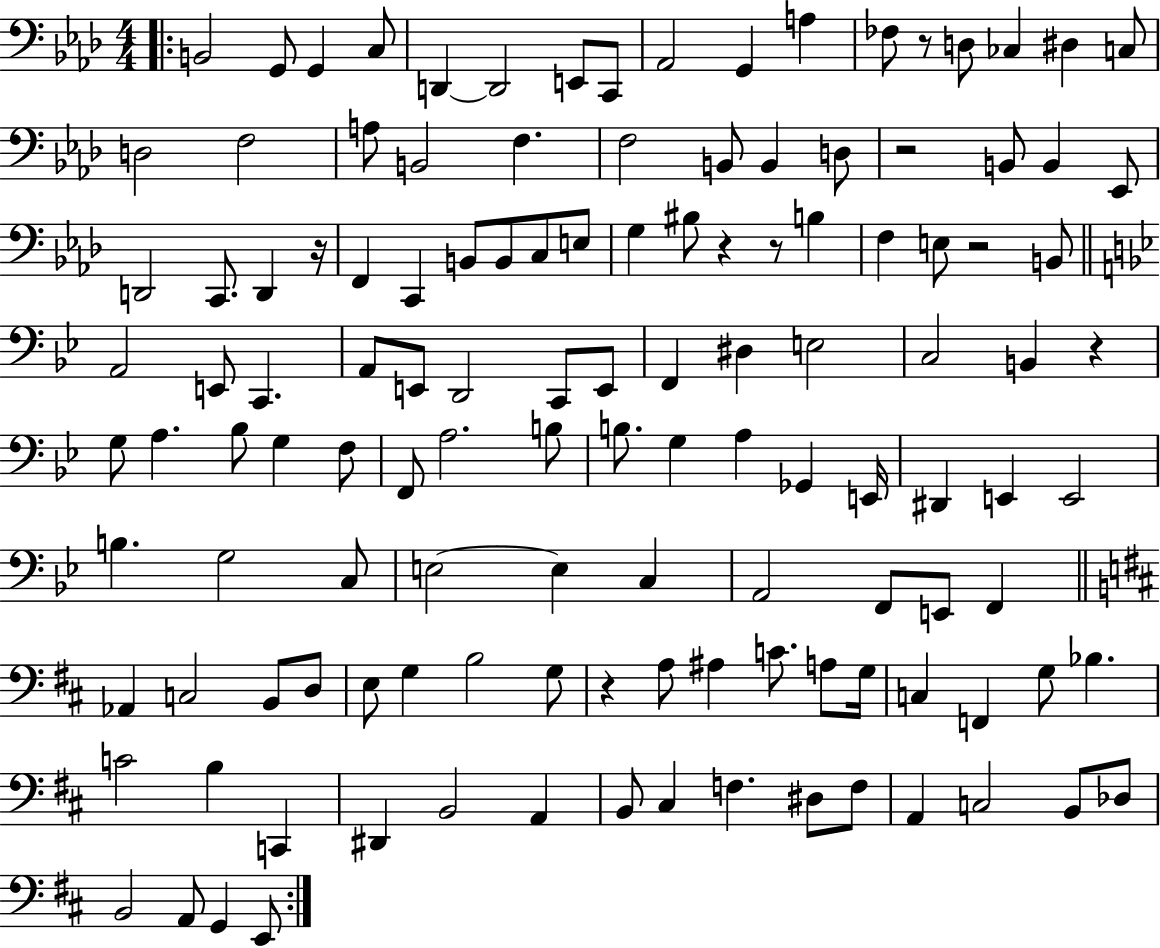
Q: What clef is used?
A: bass